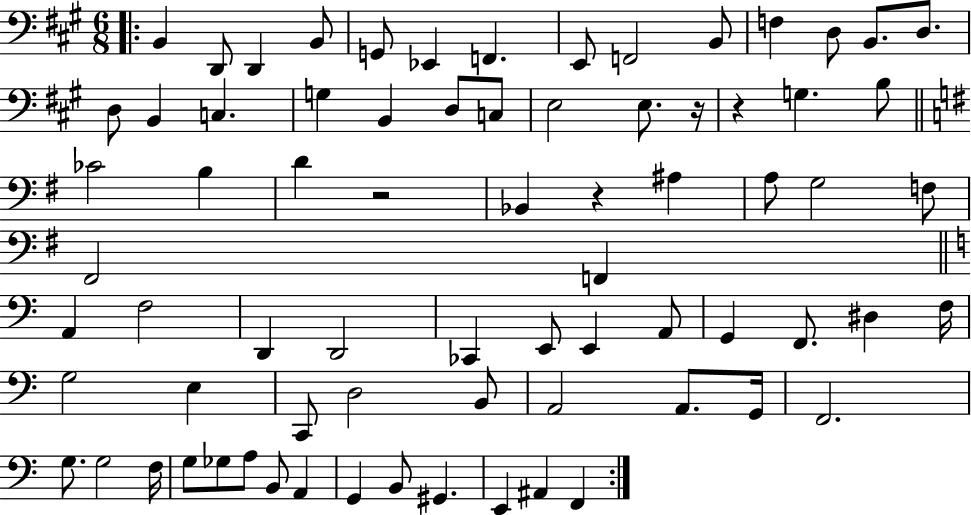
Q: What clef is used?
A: bass